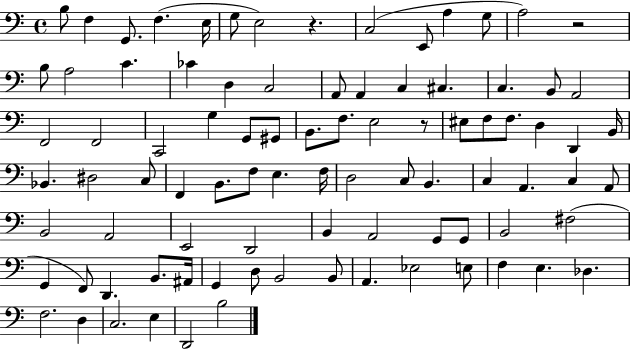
B3/e F3/q G2/e. F3/q. E3/s G3/e E3/h R/q. C3/h E2/e A3/q G3/e A3/h R/h B3/e A3/h C4/q. Cb4/q D3/q C3/h A2/e A2/q C3/q C#3/q. C3/q. B2/e A2/h F2/h F2/h C2/h G3/q G2/e G#2/e B2/e. F3/e. E3/h R/e E#3/e F3/e F3/e. D3/q D2/q B2/s Bb2/q. D#3/h C3/e F2/q B2/e. F3/e E3/q. F3/s D3/h C3/e B2/q. C3/q A2/q. C3/q A2/e B2/h A2/h E2/h D2/h B2/q A2/h G2/e G2/e B2/h F#3/h G2/q F2/e D2/q. B2/e. A#2/s G2/q D3/e B2/h B2/e A2/q. Eb3/h E3/e F3/q E3/q. Db3/q. F3/h. D3/q C3/h. E3/q D2/h B3/h